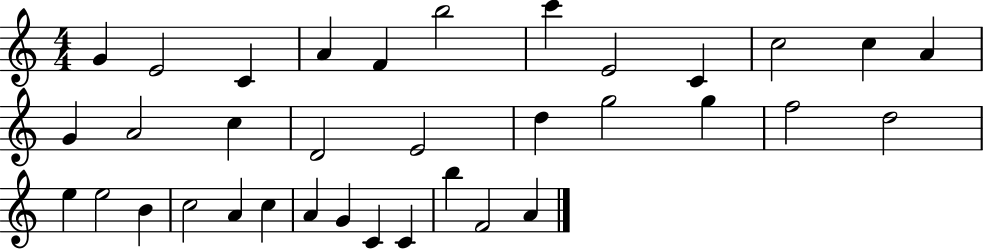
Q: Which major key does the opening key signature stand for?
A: C major